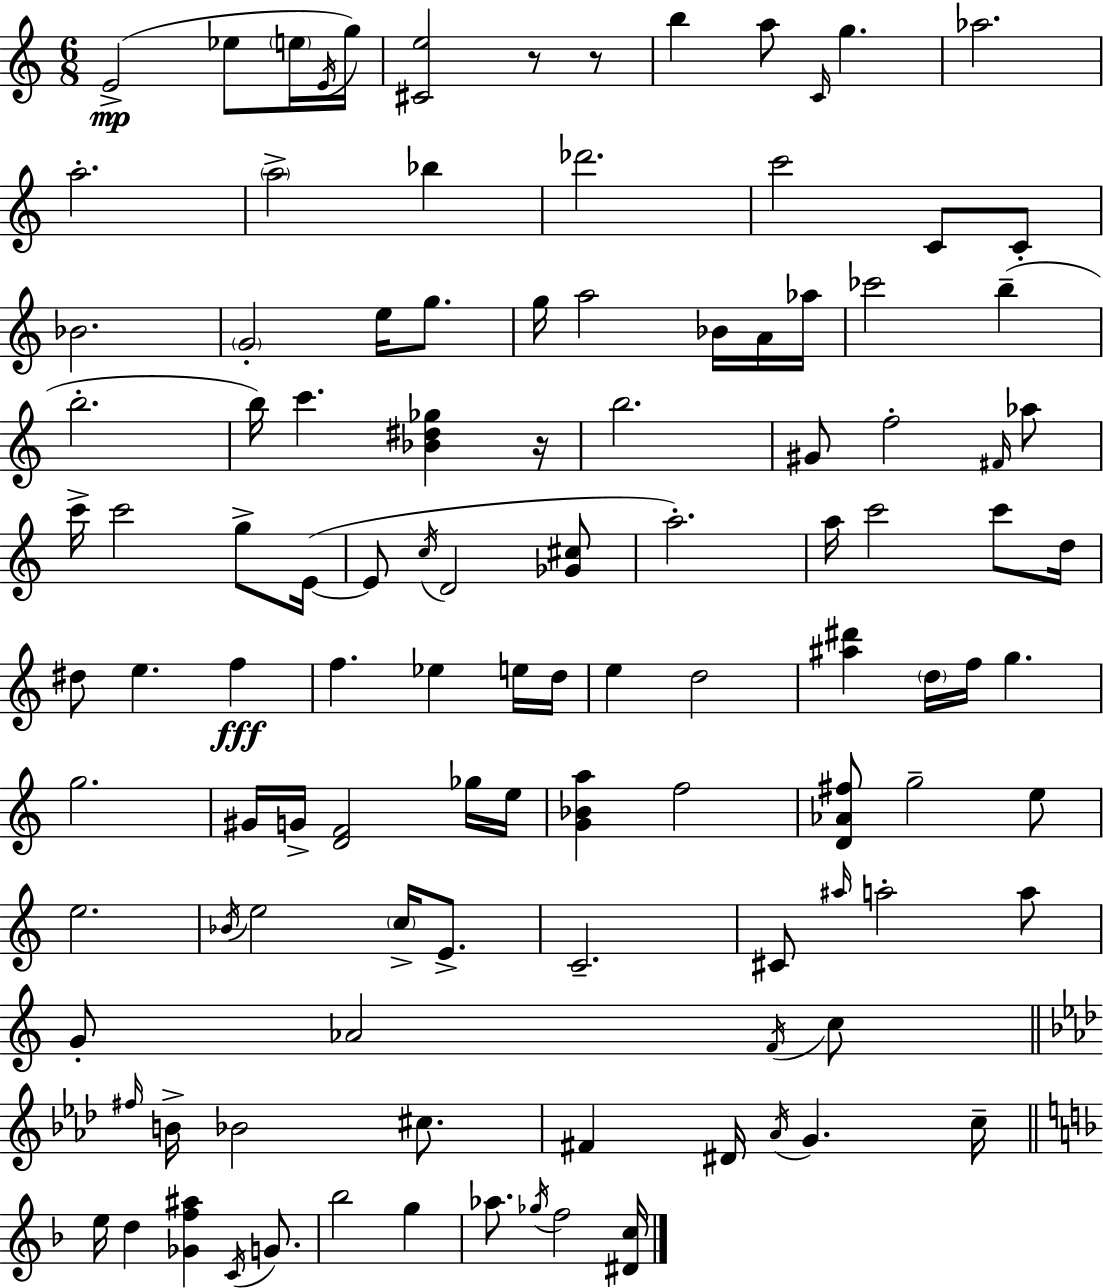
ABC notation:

X:1
T:
M:6/8
L:1/8
K:C
(!mp!!accent!E4 _e =e/2 {/=E/2} g/2) | [^Ce]4 z z | b2 a {C/2} g3 | _a6 |
.a6 | !accent!a4 _b2 | _d'6 | c'4 C .C |
_B6 | .G4 e/2 g3/2 | g/2 a4 _B/2 A/2 _a/2 | _c'4 (!tenuto!b2 |
.b6 | b/2) c'3 [_B^d_g]2 z/2 | b6 | ^G .f4 {^F/2} _a |
!accent!c'/2 c'4 !accent!g (E/2- | E {/c/2} D4 [_G^c] | .a6) | a/2 c'4 c' d/2 |
^d e3 !fff!f2 | f3 _e2 =e/2 d/2 | e2 d4 | [^a^d']2 =d/2 f/2 g3 |
g6 | ^G/2 !accent!=G/2 [DF]4 _g/2 e/2 | [G_Ba]2 f4 | [D_A^f] !tenuto!g4 e |
e6 | {/_B/2} e4 !accent!c/2 !accent!E3/2 | !tenuto!C6 | ^C {^a/2} .=a4 =a |
.G _A4 {/F/2} c ||
K:Ab
{^f/2} !accent!=B/2 _B4 ^c3/2 | ^F2 ^D/2 {/A/2} G3 !tenuto!c/2 ||
K:F
e/2 d2 [_Gf^a]2 {/C/2} =G3/2 | b4 g2 | _a3/2 {/_g/2} f4 [^Dc]/2 |]